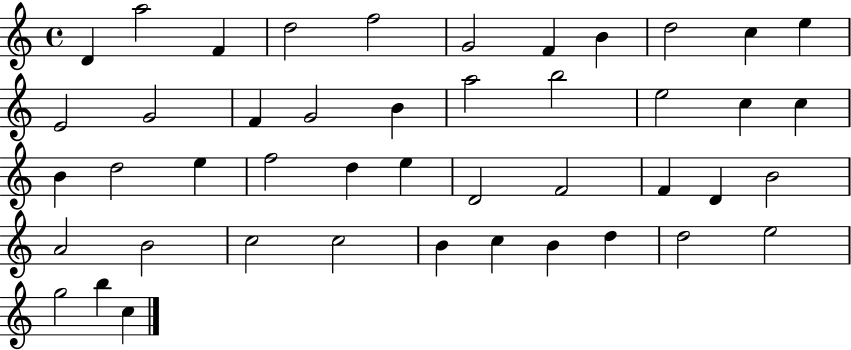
D4/q A5/h F4/q D5/h F5/h G4/h F4/q B4/q D5/h C5/q E5/q E4/h G4/h F4/q G4/h B4/q A5/h B5/h E5/h C5/q C5/q B4/q D5/h E5/q F5/h D5/q E5/q D4/h F4/h F4/q D4/q B4/h A4/h B4/h C5/h C5/h B4/q C5/q B4/q D5/q D5/h E5/h G5/h B5/q C5/q